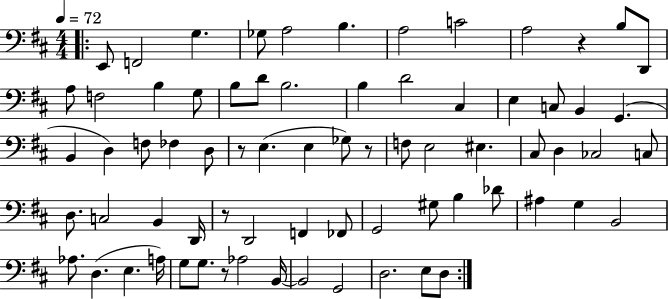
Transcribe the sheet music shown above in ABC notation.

X:1
T:
M:4/4
L:1/8
Q:1/4=72
K:D clef=bass
|: E,, =F,,4 G,3 | _G, A,4 B,3 | A,4 =C4 | A,4 z2 B, D,, |
A, =F,4 B,2 G, | B, D B,6 | B,2 D4 C,2 | E,2 =C, B,,2 (G,,3 |
B,,2 D,2) =F, _F,2 D, | z (E,3 E,2 _G,) z | =F, E,4 ^E,3 | C, D,2 _C,4 =C, |
D,3/2 =C,4 B,,2 D,,/2 | z D,,4 =F,,2 _F,, | G,,4 ^G, B,2 _D | ^A,2 G,2 B,,4 |
_A,3/2 (D,3 E,3 =A,/2) | G, G,3/2 z _A,4 B,,/2- | B,,4 G,,4 | D,6 E, D, :|